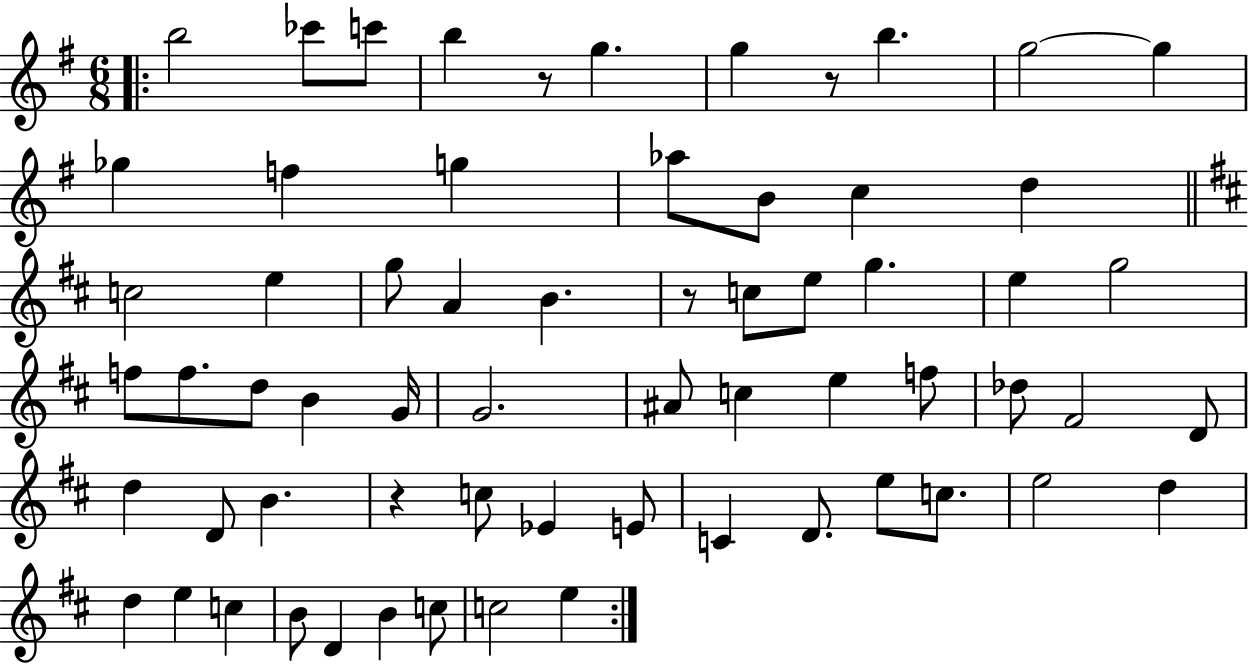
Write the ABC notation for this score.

X:1
T:
M:6/8
L:1/8
K:G
|: b4 _c' =c' | b2 z g3 | g2 z b3 | g4- g2 |
_g2 =f2 =g2 | _a B c2 d2 ||
K:Bm
=c4 e2 | g A2 B3 | z =c e g3 | e2 g4 |
=f =f3/2 d B2 G/2 | G6 | ^A =c2 e2 =f | _d F4 =D |
d2 D B3 | z2 =c _E2 =E | =C2 D3/2 e =c3/2 | e4 d2 |
d2 e2 =c2 | B D2 B2 =c | =c4 e2 :|